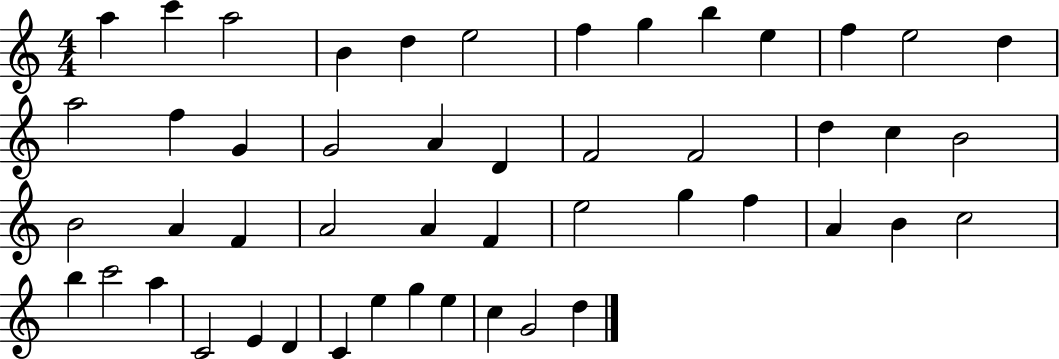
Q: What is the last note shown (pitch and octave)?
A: D5